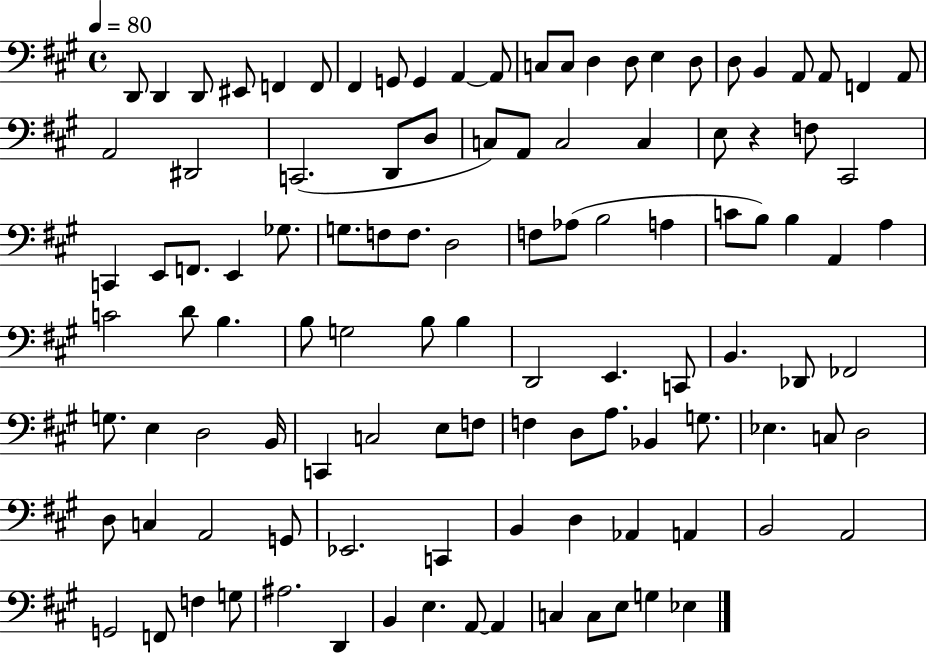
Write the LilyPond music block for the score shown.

{
  \clef bass
  \time 4/4
  \defaultTimeSignature
  \key a \major
  \tempo 4 = 80
  d,8 d,4 d,8 eis,8 f,4 f,8 | fis,4 g,8 g,4 a,4~ a,8 | c8 c8 d4 d8 e4 d8 | d8 b,4 a,8 a,8 f,4 a,8 | \break a,2 dis,2 | c,2.( d,8 d8 | c8) a,8 c2 c4 | e8 r4 f8 cis,2 | \break c,4 e,8 f,8. e,4 ges8. | g8. f8 f8. d2 | f8 aes8( b2 a4 | c'8 b8) b4 a,4 a4 | \break c'2 d'8 b4. | b8 g2 b8 b4 | d,2 e,4. c,8 | b,4. des,8 fes,2 | \break g8. e4 d2 b,16 | c,4 c2 e8 f8 | f4 d8 a8. bes,4 g8. | ees4. c8 d2 | \break d8 c4 a,2 g,8 | ees,2. c,4 | b,4 d4 aes,4 a,4 | b,2 a,2 | \break g,2 f,8 f4 g8 | ais2. d,4 | b,4 e4. a,8~ a,4 | c4 c8 e8 g4 ees4 | \break \bar "|."
}